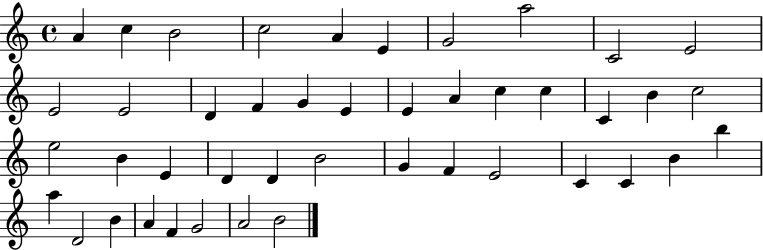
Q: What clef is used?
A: treble